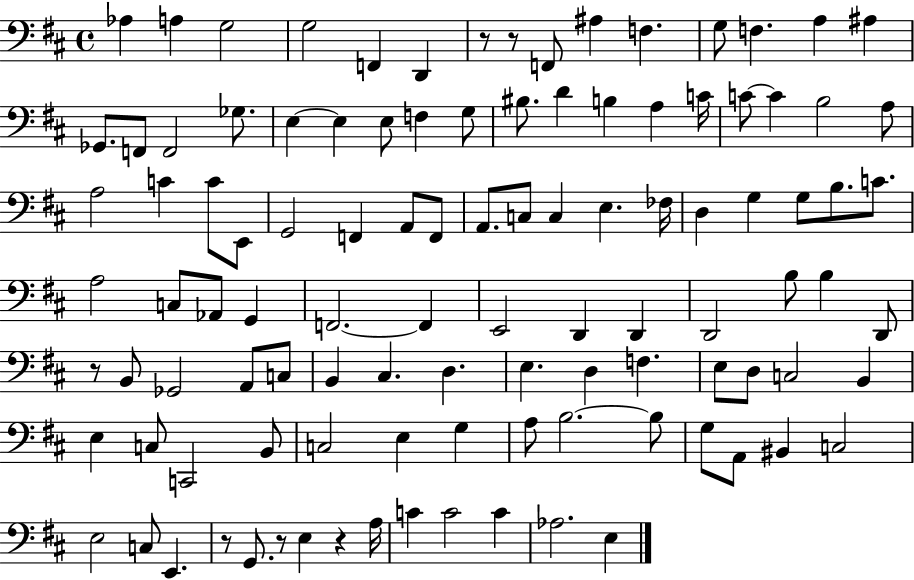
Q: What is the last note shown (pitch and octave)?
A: E3